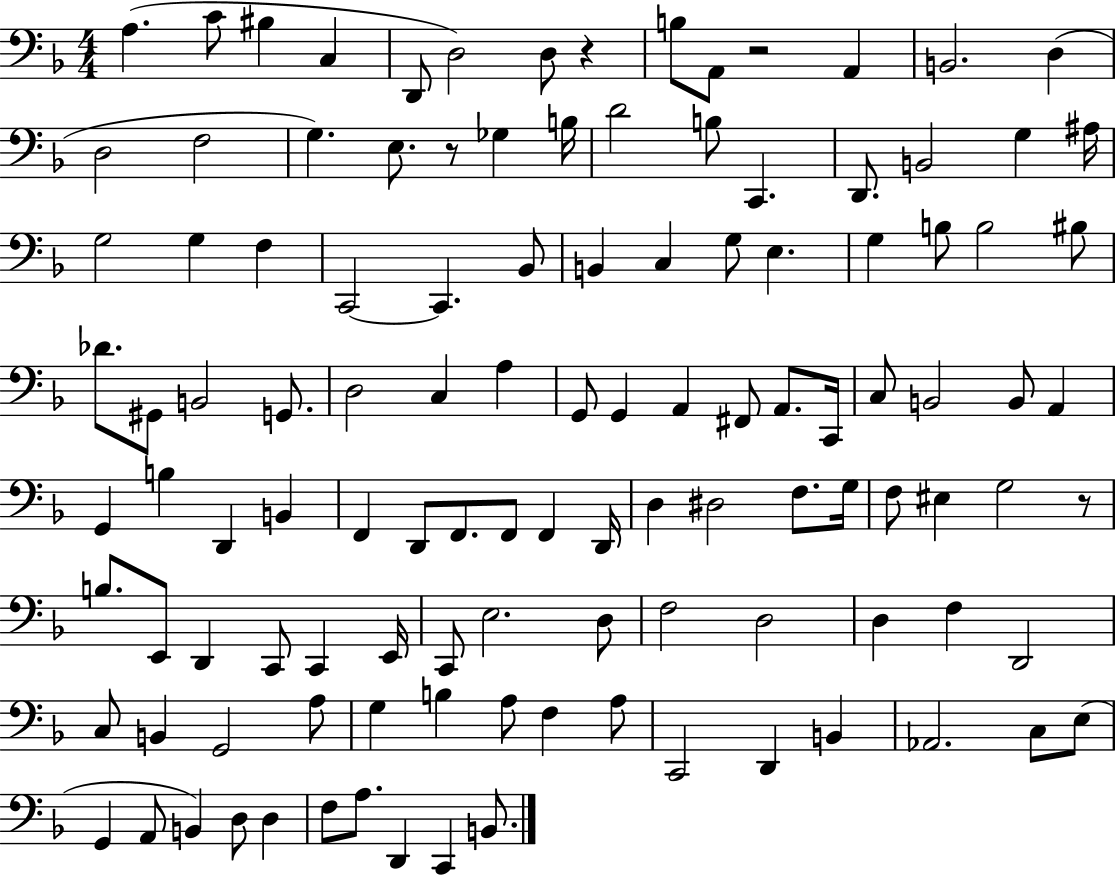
A3/q. C4/e B#3/q C3/q D2/e D3/h D3/e R/q B3/e A2/e R/h A2/q B2/h. D3/q D3/h F3/h G3/q. E3/e. R/e Gb3/q B3/s D4/h B3/e C2/q. D2/e. B2/h G3/q A#3/s G3/h G3/q F3/q C2/h C2/q. Bb2/e B2/q C3/q G3/e E3/q. G3/q B3/e B3/h B#3/e Db4/e. G#2/e B2/h G2/e. D3/h C3/q A3/q G2/e G2/q A2/q F#2/e A2/e. C2/s C3/e B2/h B2/e A2/q G2/q B3/q D2/q B2/q F2/q D2/e F2/e. F2/e F2/q D2/s D3/q D#3/h F3/e. G3/s F3/e E#3/q G3/h R/e B3/e. E2/e D2/q C2/e C2/q E2/s C2/e E3/h. D3/e F3/h D3/h D3/q F3/q D2/h C3/e B2/q G2/h A3/e G3/q B3/q A3/e F3/q A3/e C2/h D2/q B2/q Ab2/h. C3/e E3/e G2/q A2/e B2/q D3/e D3/q F3/e A3/e. D2/q C2/q B2/e.